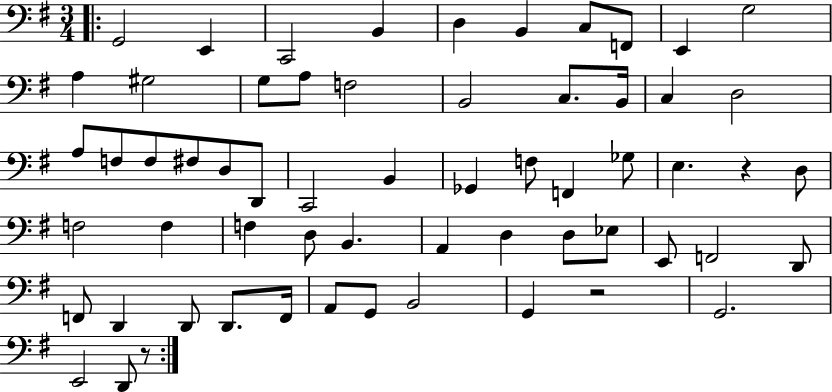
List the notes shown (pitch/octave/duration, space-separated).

G2/h E2/q C2/h B2/q D3/q B2/q C3/e F2/e E2/q G3/h A3/q G#3/h G3/e A3/e F3/h B2/h C3/e. B2/s C3/q D3/h A3/e F3/e F3/e F#3/e D3/e D2/e C2/h B2/q Gb2/q F3/e F2/q Gb3/e E3/q. R/q D3/e F3/h F3/q F3/q D3/e B2/q. A2/q D3/q D3/e Eb3/e E2/e F2/h D2/e F2/e D2/q D2/e D2/e. F2/s A2/e G2/e B2/h G2/q R/h G2/h. E2/h D2/e R/e